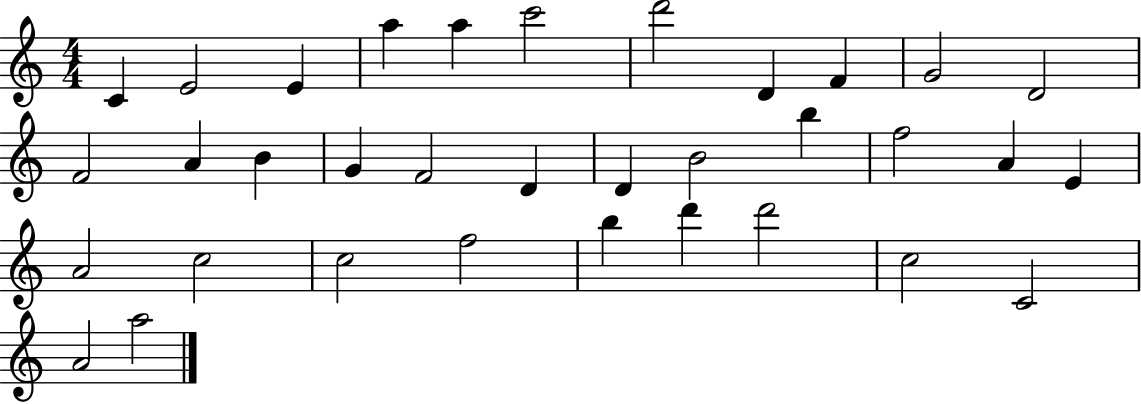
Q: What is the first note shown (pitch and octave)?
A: C4